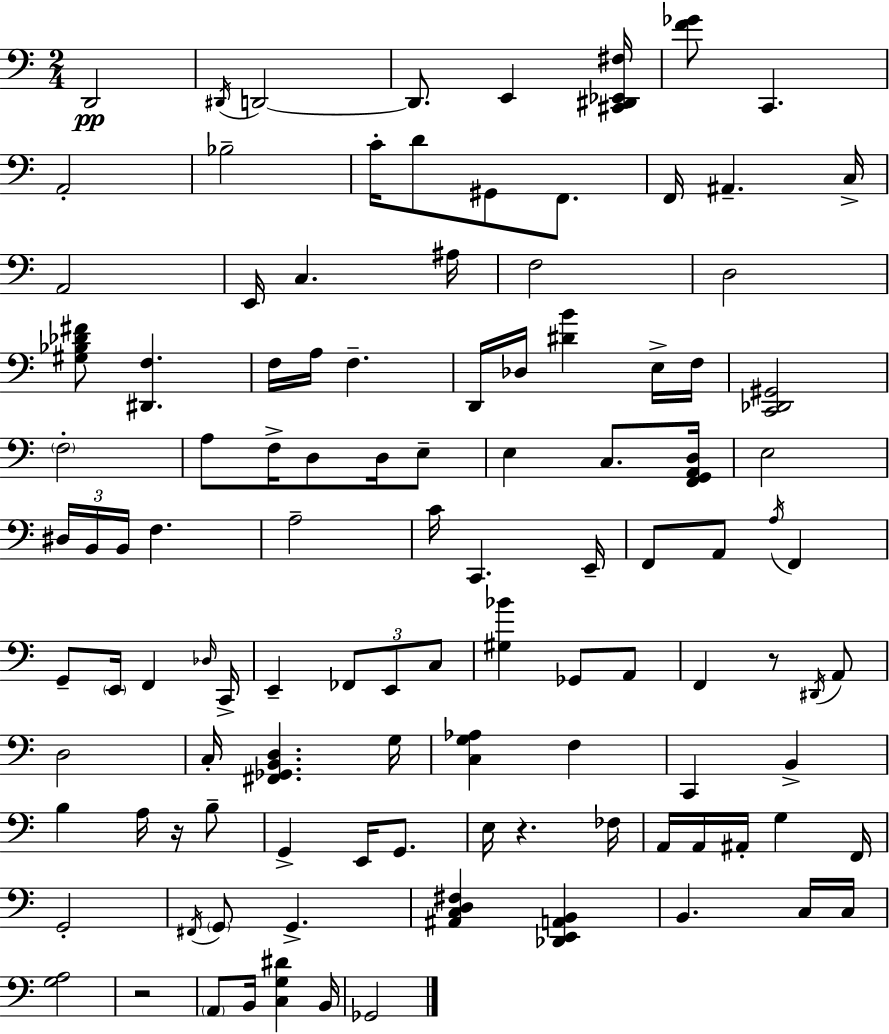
{
  \clef bass
  \numericTimeSignature
  \time 2/4
  \key a \minor
  d,2\pp | \acciaccatura { dis,16 } d,2~ | d,8. e,4 <cis, dis, ees, fis>16 | <f' ges'>8 c,4. | \break a,2-. | bes2-- | c'16-. d'8 gis,8 f,8. | f,16 ais,4.-- c16-> | \break a,2 | e,16 c4. ais16 | f2 | d2 | \break <gis bes des' fis'>8 <dis, f>4. | f16 a16 f4.-- | d,16 des16 <dis' b'>4 e16-> f16 | <c, des, gis,>2 | \break \parenthesize f2-. | a8 f16-> d8 d16 e8-- | e4 c8. <f, g, a, d>16 | e2 | \break \tuplet 3/2 { dis16 b,16 b,16 } f4. | a2-- | c'16 c,4. e,16-- | f,8 a,8 \acciaccatura { a16 } f,4 | \break g,8-- \parenthesize e,16 f,4 \grace { des16 } c,16-> | e,4-- \tuplet 3/2 { fes,8 e,8 c8 } | <gis bes'>4 ges,8 a,8 | f,4 r8 \acciaccatura { dis,16 } a,8 | \break d2 | c16-. <fis, ges, b, d>4. g16 | <c g aes>4 f4 | c,4 b,4-> | \break b4 a16 r16 b8-- | g,4-> e,16 g,8. | e16 r4. fes16 | a,16 a,16 ais,16-. g4 f,16 | \break g,2-. | \acciaccatura { fis,16 } \parenthesize g,8 g,4.-> | <ais, c d fis>4 <des, e, a, b,>4 | b,4. c16 c16 | \break <g a>2 | r2 | \parenthesize a,8 b,16 <c g dis'>4 b,16 | ges,2 | \break \bar "|."
}